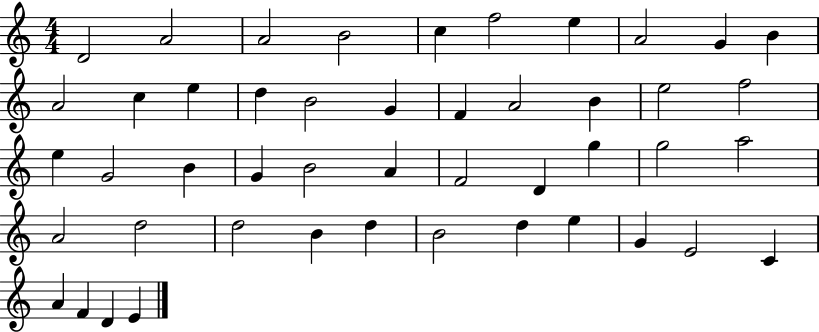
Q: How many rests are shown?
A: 0